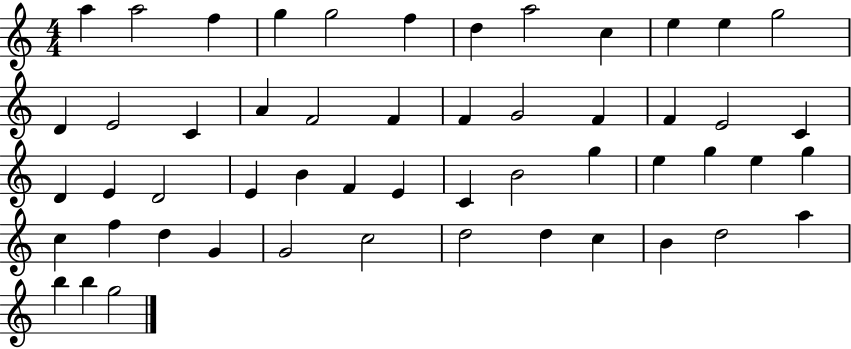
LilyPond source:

{
  \clef treble
  \numericTimeSignature
  \time 4/4
  \key c \major
  a''4 a''2 f''4 | g''4 g''2 f''4 | d''4 a''2 c''4 | e''4 e''4 g''2 | \break d'4 e'2 c'4 | a'4 f'2 f'4 | f'4 g'2 f'4 | f'4 e'2 c'4 | \break d'4 e'4 d'2 | e'4 b'4 f'4 e'4 | c'4 b'2 g''4 | e''4 g''4 e''4 g''4 | \break c''4 f''4 d''4 g'4 | g'2 c''2 | d''2 d''4 c''4 | b'4 d''2 a''4 | \break b''4 b''4 g''2 | \bar "|."
}